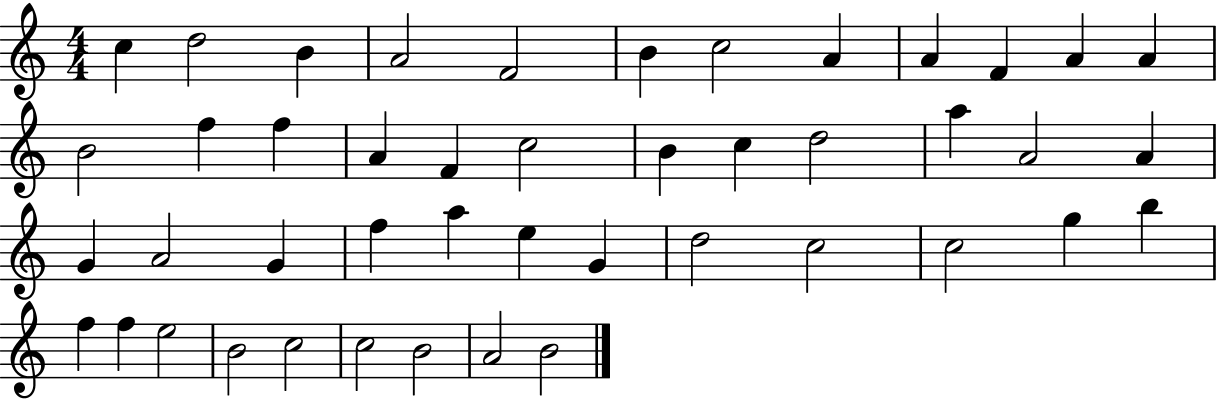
X:1
T:
M:4/4
L:1/8
K:C
c2 d4 B2 | A4 F4 | B2 c4 A2 | A2 F2 A2 A2 |
B4 f2 f2 | A2 F2 c4 | B2 c2 d4 | a2 A4 A2 |
G2 A4 G2 | f2 a2 e2 G2 | d4 c4 | c4 g2 b2 |
f2 f2 e4 | B4 c4 | c4 B4 | A4 B4 |]